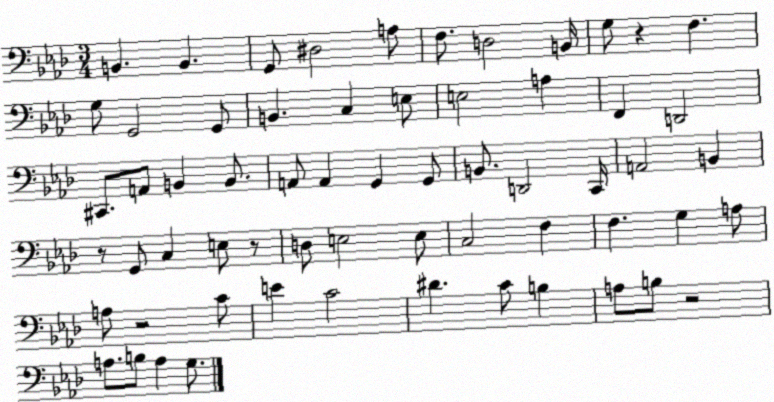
X:1
T:
M:3/4
L:1/8
K:Ab clef=bass
=B,,3 =B,,3 | G,, ^D,4 =A, | F,3/2 =D,4 =B,,/2 | G, z2 F,3 |
G, G,,4 G,, | =B,,3 C,2 =E, | =E,4 =A,2 | F,,2 =D,,4 |
^C,,3/2 =A,, =B,,2 =B,,3/2 | =A,, =A,,2 G,,2 G,, | =B,,3/2 =D,,4 C,,/2 | =A,,4 =B,,2 |
z G,, C,2 =E, z | =D, =E,4 =E, | C,4 F,2 | F,3 G,2 =A, |
=A, z4 C | =E2 C4 | ^D3 C =B,2 | =A, =B, z4 |
=A,3/2 =B, =A,2 G,3/2 |]